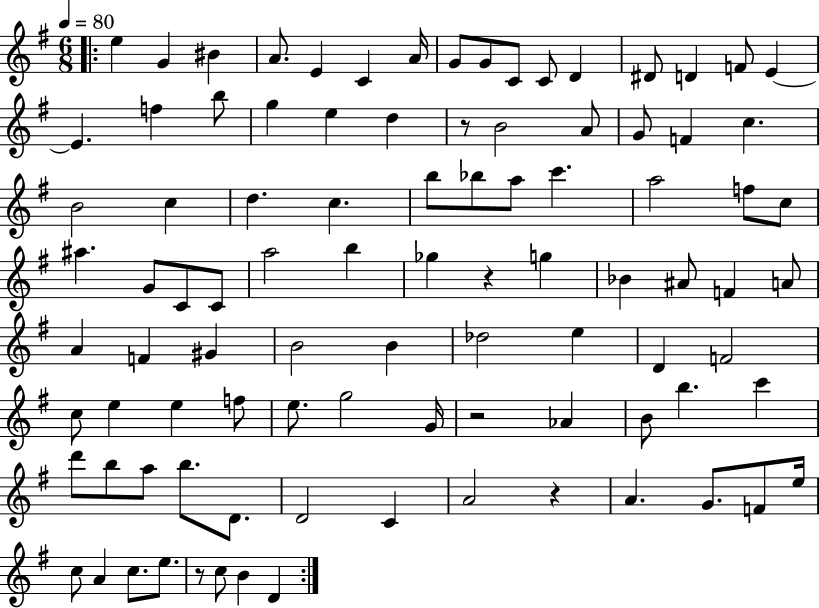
{
  \clef treble
  \numericTimeSignature
  \time 6/8
  \key g \major
  \tempo 4 = 80
  \repeat volta 2 { \bar ".|:" e''4 g'4 bis'4 | a'8. e'4 c'4 a'16 | g'8 g'8 c'8 c'8 d'4 | dis'8 d'4 f'8 e'4~ | \break e'4. f''4 b''8 | g''4 e''4 d''4 | r8 b'2 a'8 | g'8 f'4 c''4. | \break b'2 c''4 | d''4. c''4. | b''8 bes''8 a''8 c'''4. | a''2 f''8 c''8 | \break ais''4. g'8 c'8 c'8 | a''2 b''4 | ges''4 r4 g''4 | bes'4 ais'8 f'4 a'8 | \break a'4 f'4 gis'4 | b'2 b'4 | des''2 e''4 | d'4 f'2 | \break c''8 e''4 e''4 f''8 | e''8. g''2 g'16 | r2 aes'4 | b'8 b''4. c'''4 | \break d'''8 b''8 a''8 b''8. d'8. | d'2 c'4 | a'2 r4 | a'4. g'8. f'8 e''16 | \break c''8 a'4 c''8. e''8. | r8 c''8 b'4 d'4 | }
}